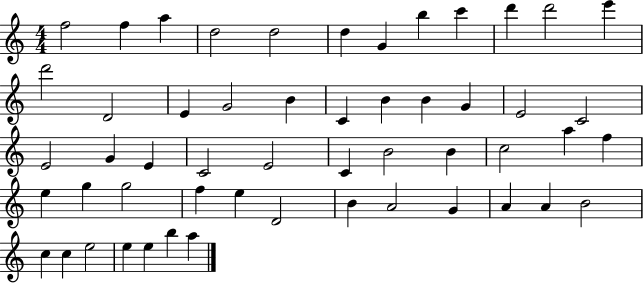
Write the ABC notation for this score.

X:1
T:
M:4/4
L:1/8
K:C
f4 f2 a2 | d4 d4 | d2 G2 b2 c'2 | d'2 d'4 e'2 |
d'4 D4 | E2 G4 B2 | C2 B2 B2 G2 | E4 C4 |
E4 G2 E2 | C4 E4 | C2 B4 B2 | c4 a2 f2 |
e2 g2 g4 | f2 e2 D4 | B2 A4 G2 | A2 A2 B4 |
c2 c2 e4 | e2 e2 b2 a2 |]